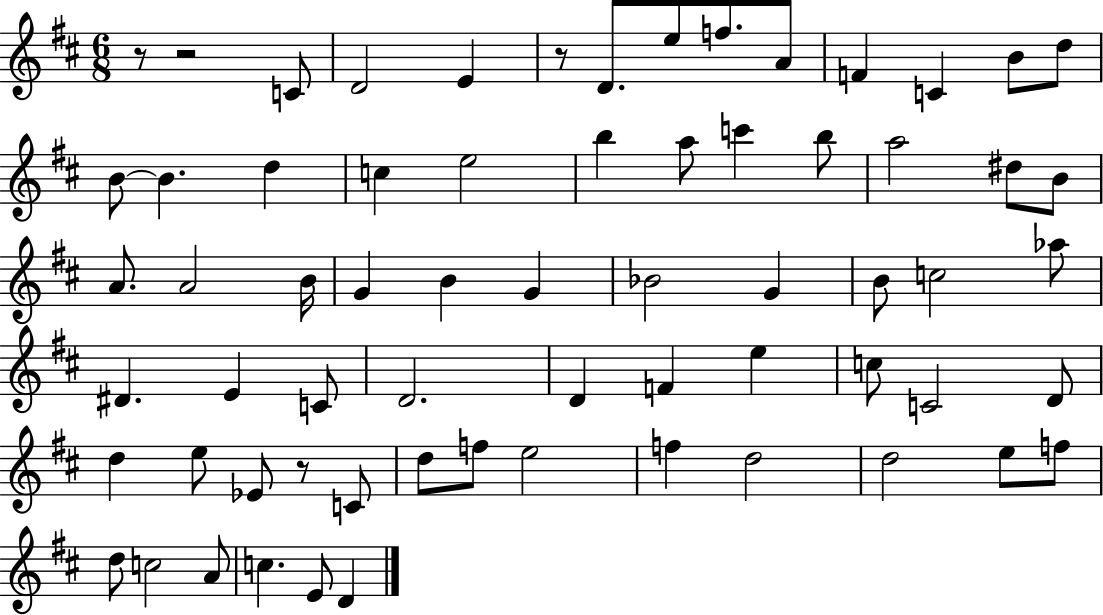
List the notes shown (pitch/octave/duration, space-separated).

R/e R/h C4/e D4/h E4/q R/e D4/e. E5/e F5/e. A4/e F4/q C4/q B4/e D5/e B4/e B4/q. D5/q C5/q E5/h B5/q A5/e C6/q B5/e A5/h D#5/e B4/e A4/e. A4/h B4/s G4/q B4/q G4/q Bb4/h G4/q B4/e C5/h Ab5/e D#4/q. E4/q C4/e D4/h. D4/q F4/q E5/q C5/e C4/h D4/e D5/q E5/e Eb4/e R/e C4/e D5/e F5/e E5/h F5/q D5/h D5/h E5/e F5/e D5/e C5/h A4/e C5/q. E4/e D4/q